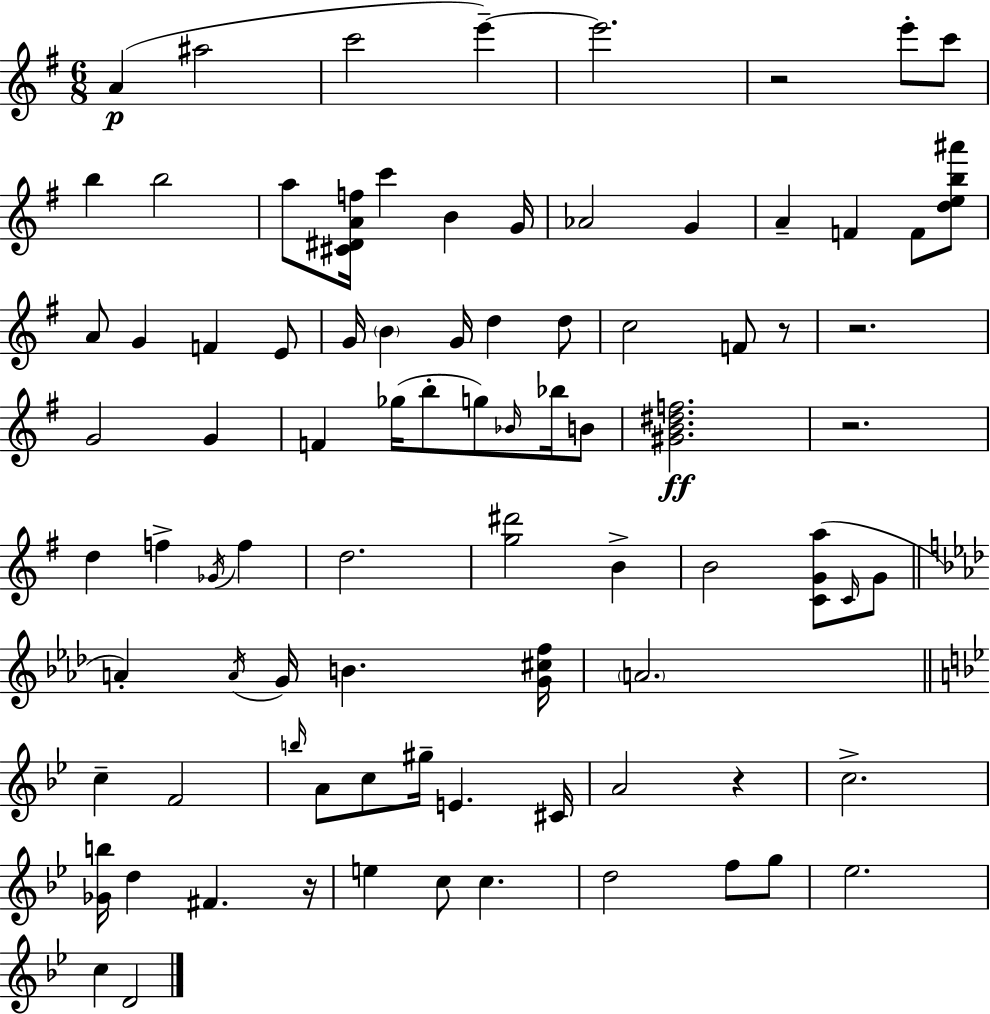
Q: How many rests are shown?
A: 6